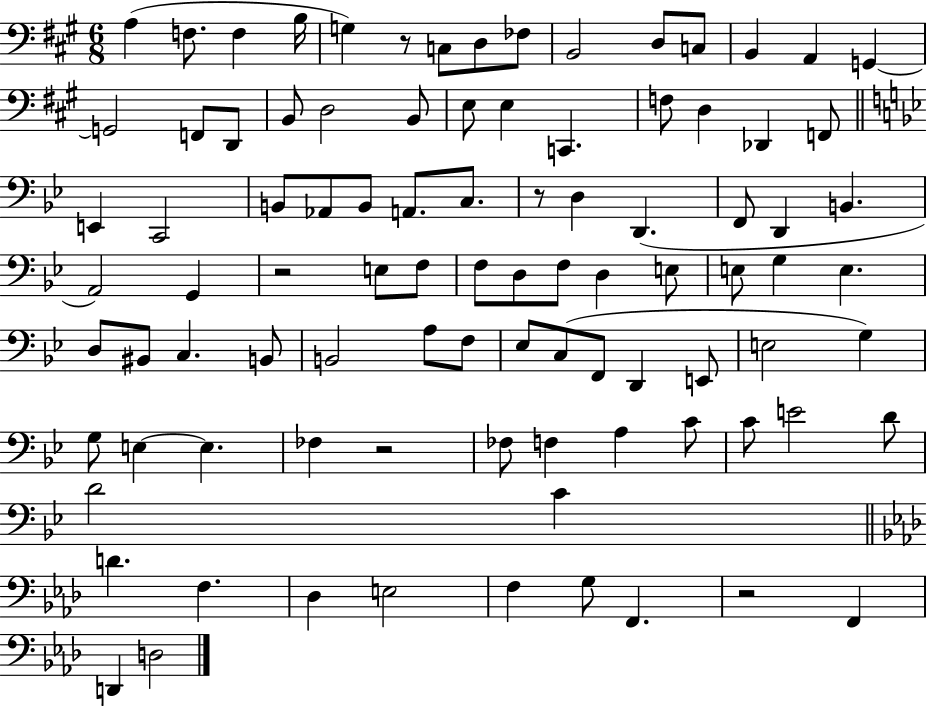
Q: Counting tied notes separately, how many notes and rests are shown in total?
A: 93